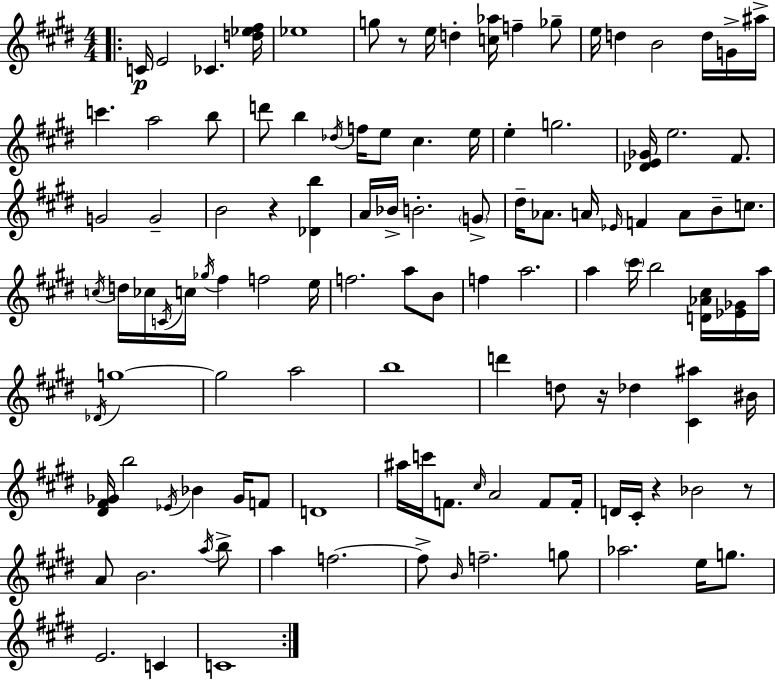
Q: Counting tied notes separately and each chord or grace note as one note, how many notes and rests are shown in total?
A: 116